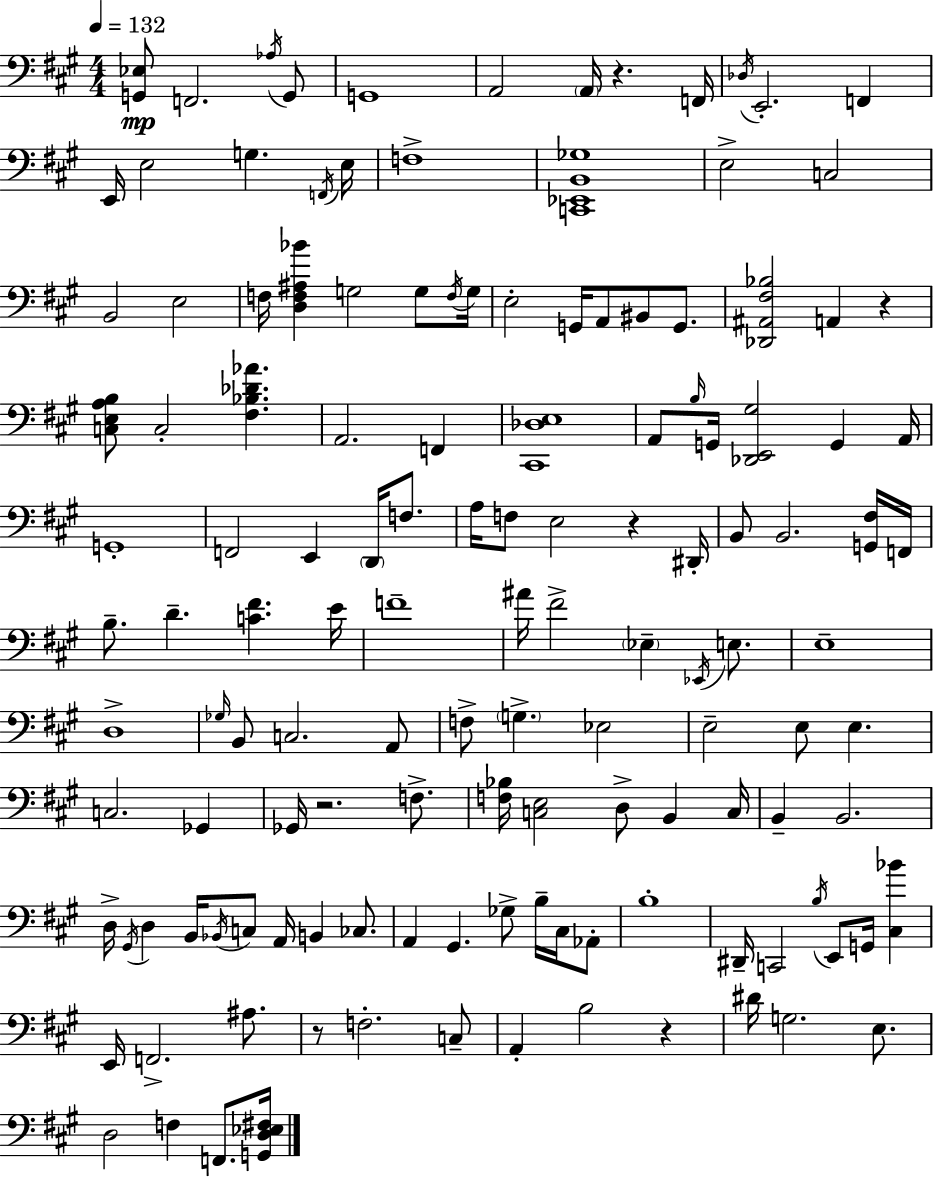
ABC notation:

X:1
T:
M:4/4
L:1/8
Q:1/4=132
K:A clef=bass
!mp![=G,,_E,] =F,,6 {/_A,/2} =G,, | =G,,8 | A,,4 A,,/2 z3 =F,,/2 | {/_D,/2} .E,,6 =F,,2 |
E,,/2 E,4 =G,3 {/=F,,/2} E,/2 | !accent!=F,8 | [=C,,_E,,B,,_G,]8 | !accent!E,4 =C,4 |
B,,4 E,4 | =F,/2 [D,=F,^A,_B]2 =G,4 =G, {/=F,/2} =G,/2 | .E,4 =G,,/2 A,, ^B,, =G,,3/2 | [_D,,^A,,F,_B,]4 =A,,2 z2 |
[=C,E,A,B,] .=C,4 [F,_B,_D_A]3 | A,,6 =F,,2 | [C,,_D,E,]8 | A,, {B,/2} =G,,/2 [_D,,E,,^G,]4 =G,,2 A,,/2 |
.=G,,8 | =F,,4 E,,2 D,,/2 =F,3/2 | A,/2 =F, E,4 z2 .^D,,/2 | B,, B,,6 [=G,,F,]/2 =F,,/2 |
!tenuto!B,3/2 !tenuto!D3 [=CF]3 E/2 | !tenuto!=F8 | ^A/2 !accent!F4 !tenuto!_E,2 {/_E,,/2} =E,3/2 | !tenuto!E,8 |
!accent!D,8 | {_G,/2} B,, =C,6 A,, | !accent!=F, !accent!=G,3 _E,4 | !tenuto!E,4 E, E,3 |
=C,6 _G,,2 | _G,,/2 z6 !accent!=F,3/2 | [=F,_B,]/2 [=C,E,]4 !accent!D, =B,,2 =C,/2 | !tenuto!B,,2 B,,6 |
!accent!D,/2 {/G,,/2} D,2 B,,/2 {/_B,,/2} =C, A,,/2 =B,,2 _C,3/2 | A,,2 G,,3 !accent!_G, !tenuto!B,/2 C,/2 ._A,, | .B,8 | !tenuto!^D,,/2 =C,,4 {/B,/2} E,, =G,,/2 [^C,_B]2 |
E,,/2 !accent!=F,,6 ^A,3/2 | z .=F,6 !tenuto!=C, | .A,,2 B,4 z2 | ^D/2 =G,6 E,3/2 |
D,4 =F,2 =F,,3/2 [=G,,D,_E,^F,]/2 |]